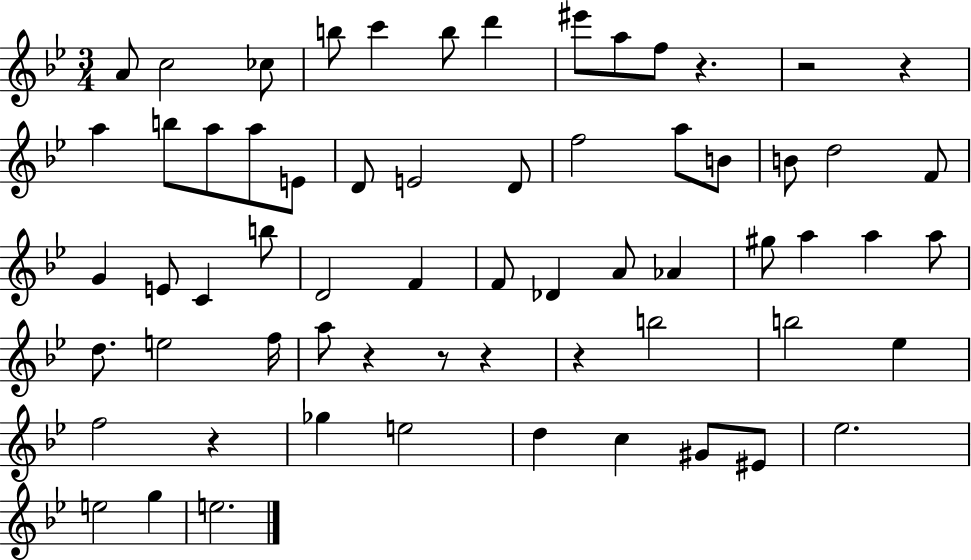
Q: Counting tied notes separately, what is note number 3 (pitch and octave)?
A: Cb5